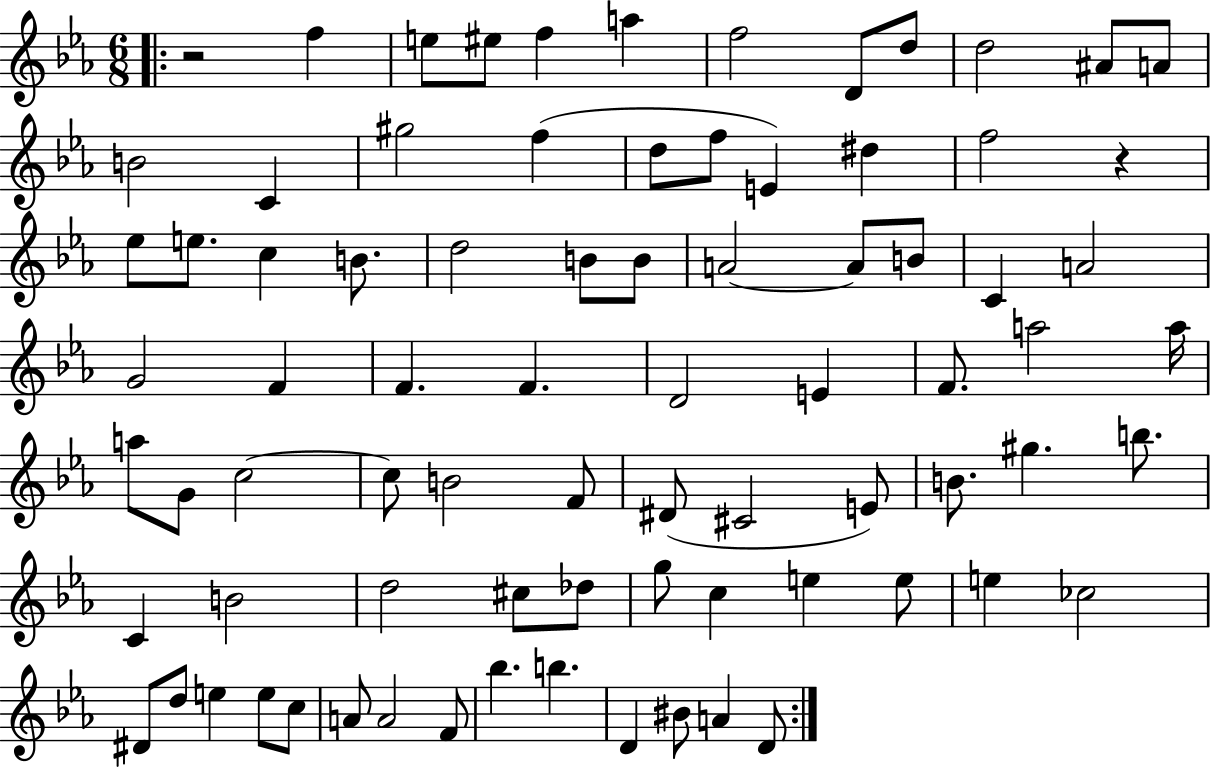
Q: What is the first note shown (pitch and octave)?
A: F5